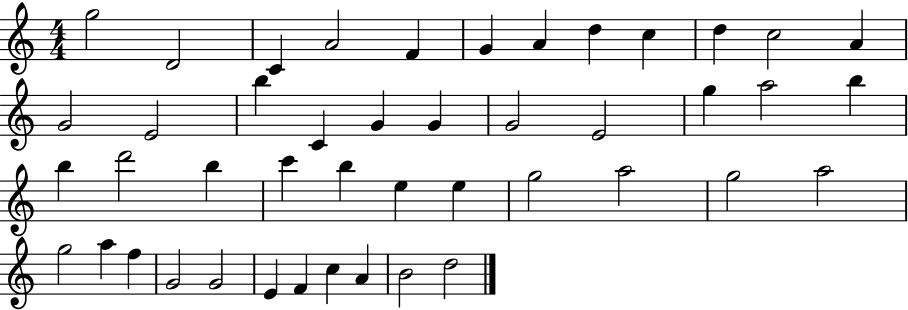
X:1
T:
M:4/4
L:1/8
K:C
g4 D4 | C2 A4 F2 | G2 A2 d2 c2 | d2 c4 A2 |
G4 E4 | b2 C2 G2 G2 | G4 E4 | g2 a4 b2 |
b2 d'4 b2 | c'2 b2 e2 e2 | g4 a4 | g4 a4 |
g4 a2 f2 | G4 G4 | E2 F2 c2 A2 | B4 d4 |]